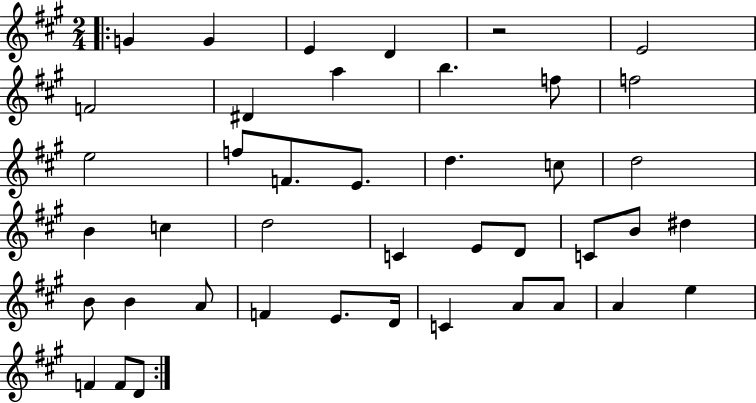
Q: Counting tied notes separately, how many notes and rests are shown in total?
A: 42